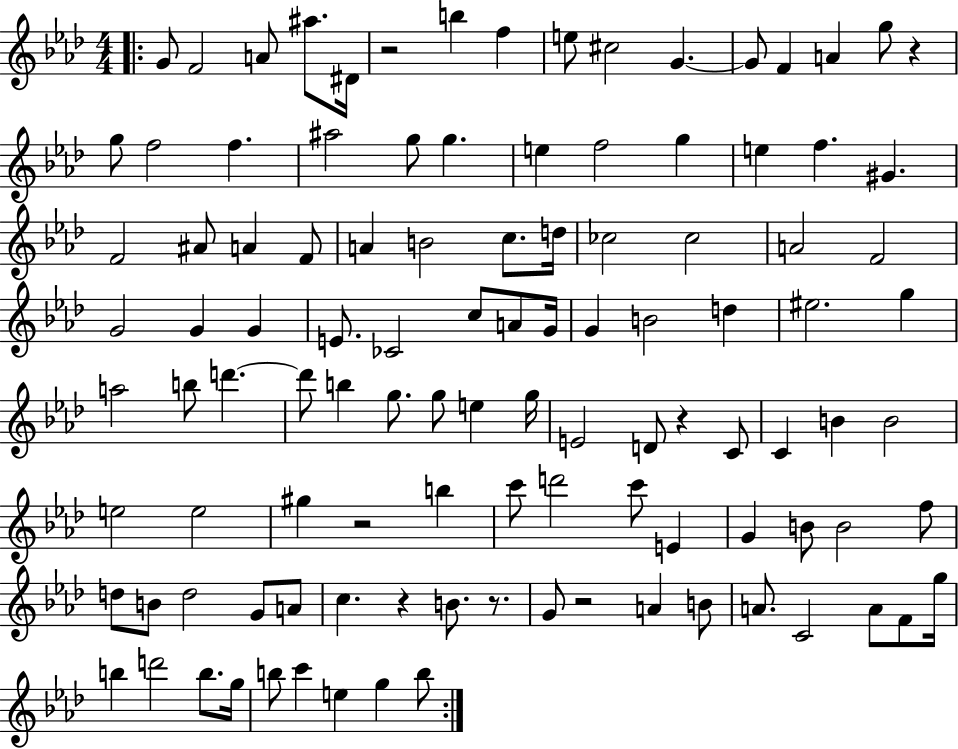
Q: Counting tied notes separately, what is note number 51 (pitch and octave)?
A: G5